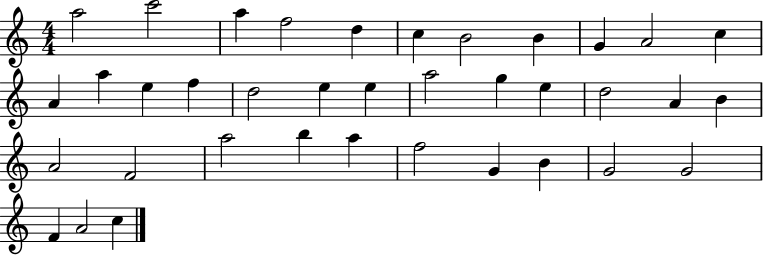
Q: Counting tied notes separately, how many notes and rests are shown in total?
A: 37